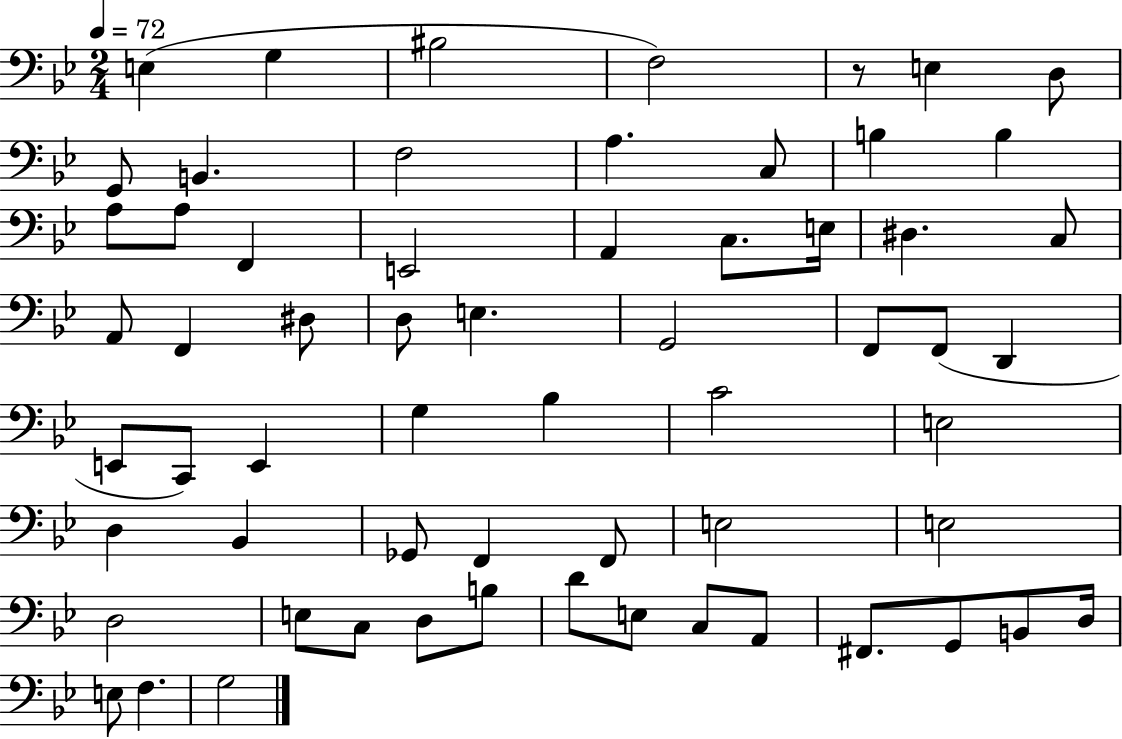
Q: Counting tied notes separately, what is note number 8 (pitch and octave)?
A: B2